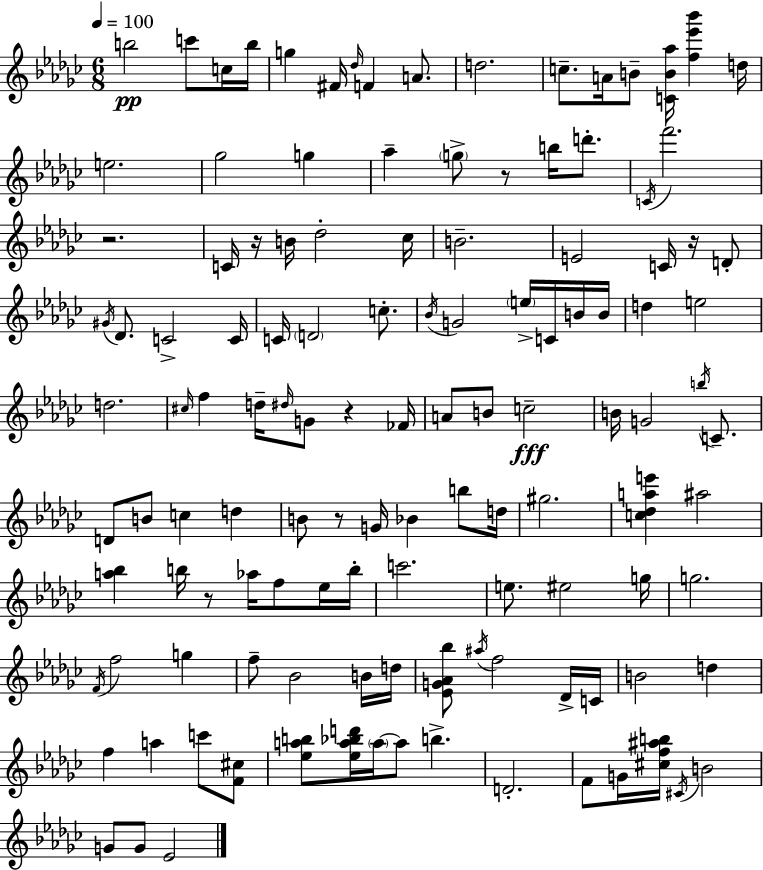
B5/h C6/e C5/s B5/s G5/q F#4/s {Db5/s} F4/q A4/e. D5/h. C5/e. A4/s B4/e [C4,B4,Ab5]/s [F5,Eb6,Bb6]/q D5/s E5/h. Gb5/h G5/q Ab5/q G5/e R/e B5/s D6/e. {C4/s} F6/h. R/h. C4/s R/s B4/s Db5/h Cb5/s B4/h. E4/h C4/s R/s D4/e {G#4/s} Db4/e. C4/h C4/s C4/s D4/h C5/e. {Bb4/s} G4/h E5/s C4/s B4/s B4/s D5/q E5/h D5/h. {C#5/s} F5/q D5/s {D#5/s} G4/e R/q Fb4/s A4/e B4/e C5/h B4/s G4/h {B5/s} C4/e. D4/e B4/e C5/q D5/q B4/e R/e G4/s Bb4/q B5/e D5/s G#5/h. [C5,Db5,A5,E6]/q A#5/h [A5,Bb5]/q B5/s R/e Ab5/s F5/e Eb5/s B5/s C6/h. E5/e. E#5/h G5/s G5/h. {F4/s} F5/h G5/q F5/e Bb4/h B4/s D5/s [Eb4,G4,Ab4,Bb5]/e {A#5/s} F5/h Db4/s C4/s B4/h D5/q F5/q A5/q C6/e [F4,C#5]/e [Eb5,A5,B5]/e [Eb5,A5,Bb5,D6]/s A5/s A5/e B5/q. D4/h. F4/e G4/s [C#5,F5,A#5,B5]/s {C#4/s} B4/h G4/e G4/e Eb4/h